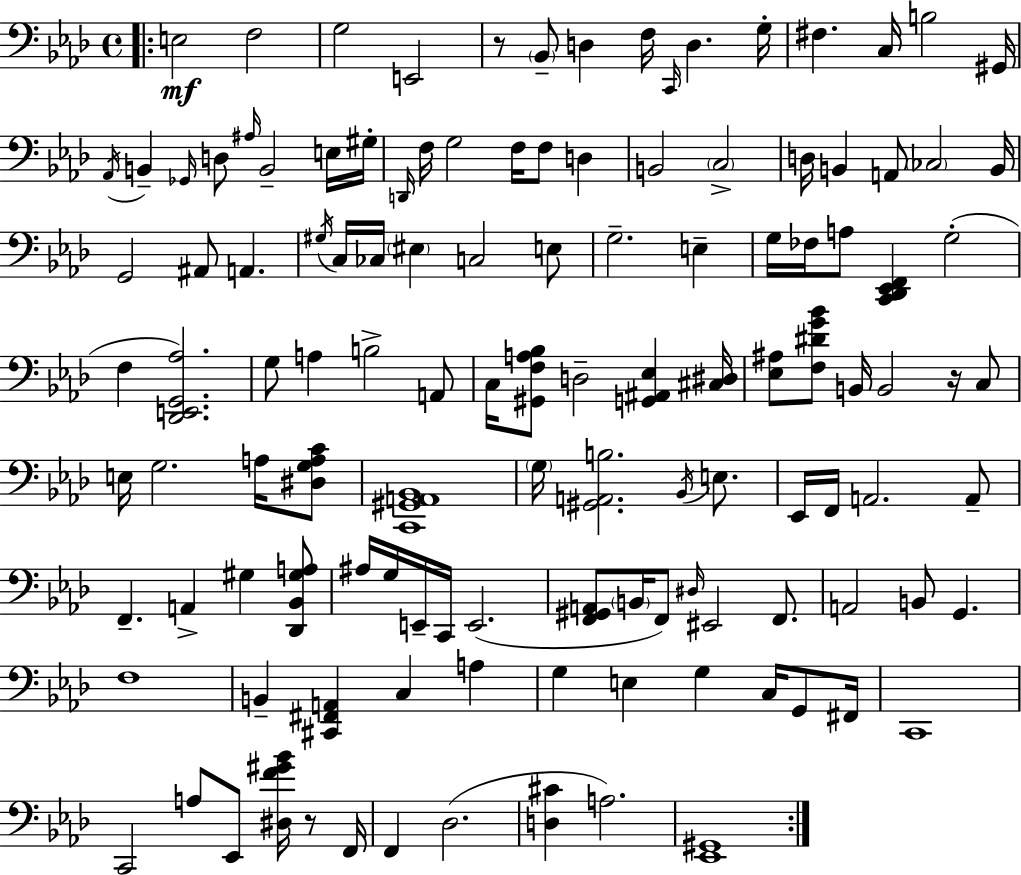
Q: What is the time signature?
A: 4/4